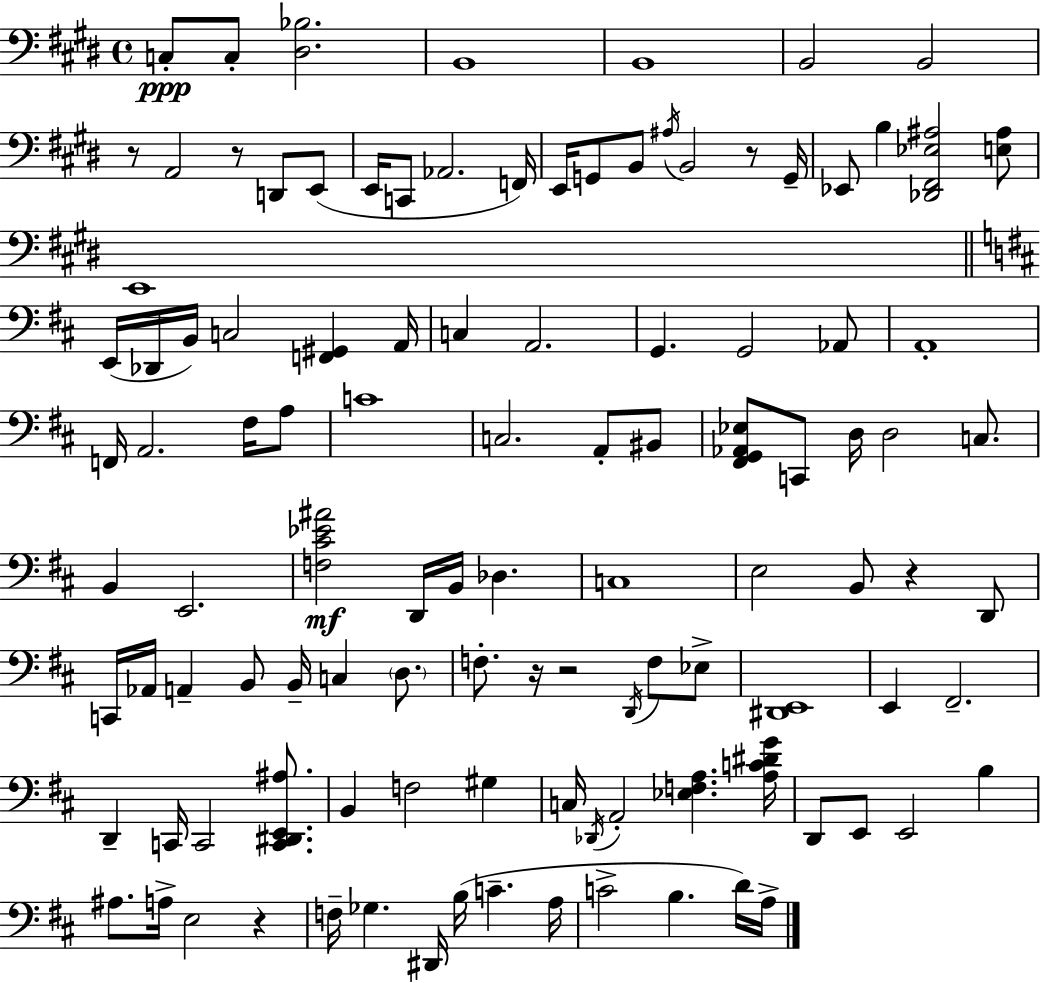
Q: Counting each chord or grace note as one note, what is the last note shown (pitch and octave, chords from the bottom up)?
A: A3